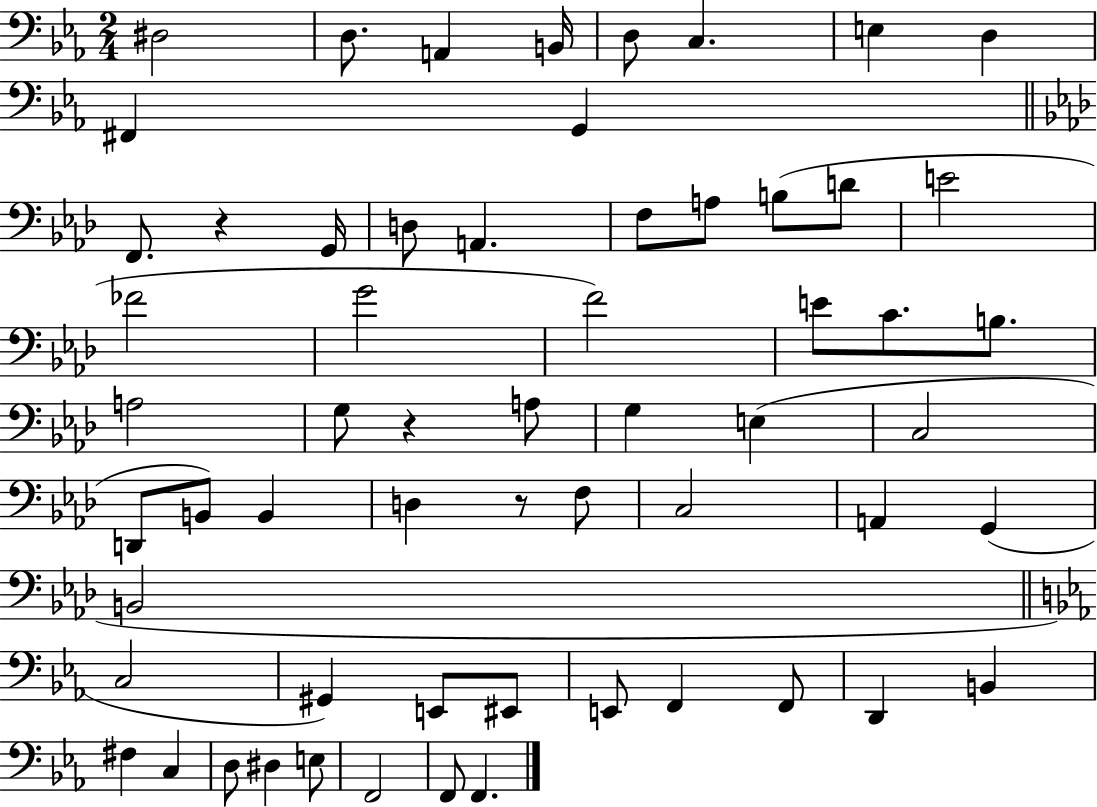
D#3/h D3/e. A2/q B2/s D3/e C3/q. E3/q D3/q F#2/q G2/q F2/e. R/q G2/s D3/e A2/q. F3/e A3/e B3/e D4/e E4/h Fb4/h G4/h F4/h E4/e C4/e. B3/e. A3/h G3/e R/q A3/e G3/q E3/q C3/h D2/e B2/e B2/q D3/q R/e F3/e C3/h A2/q G2/q B2/h C3/h G#2/q E2/e E#2/e E2/e F2/q F2/e D2/q B2/q F#3/q C3/q D3/e D#3/q E3/e F2/h F2/e F2/q.